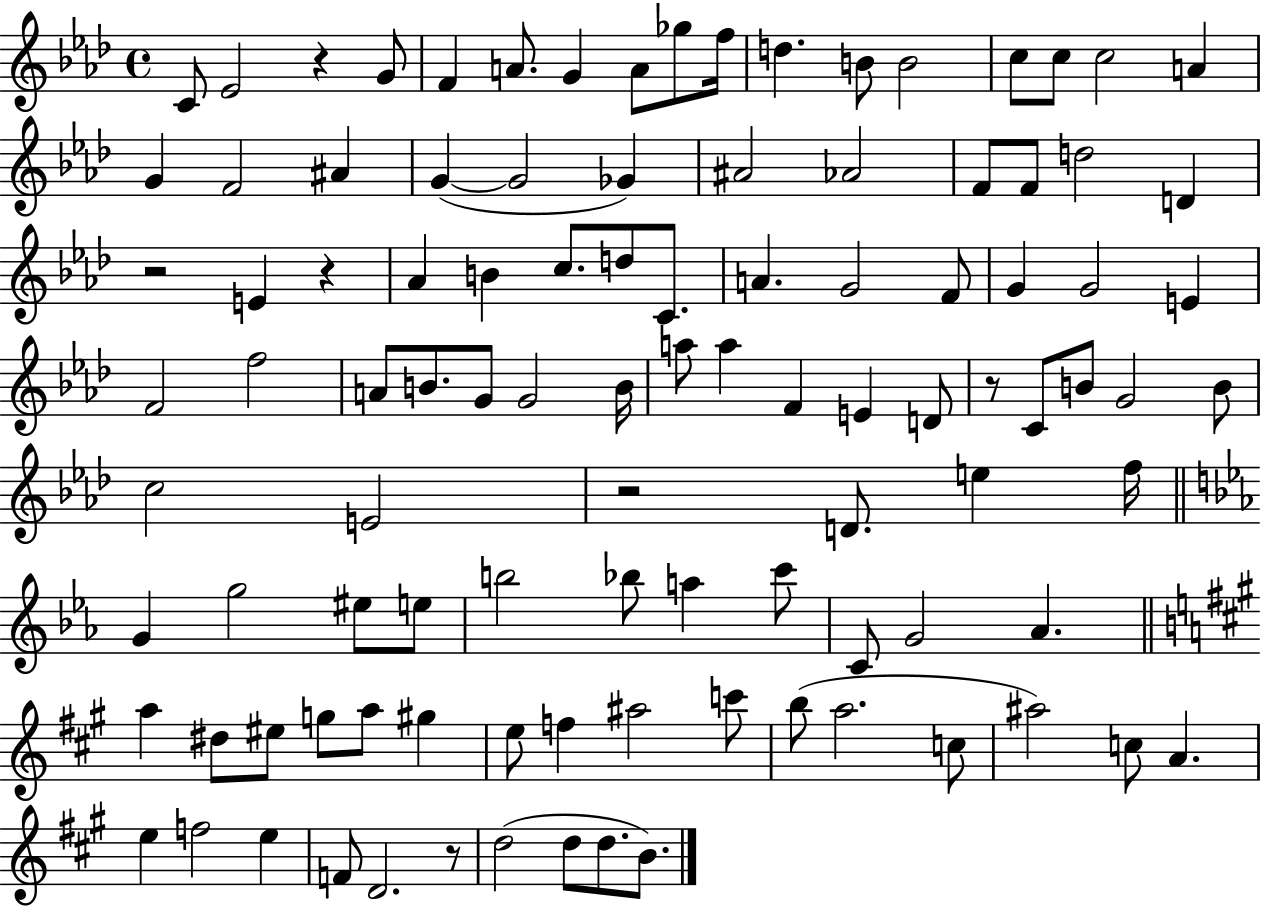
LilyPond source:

{
  \clef treble
  \time 4/4
  \defaultTimeSignature
  \key aes \major
  c'8 ees'2 r4 g'8 | f'4 a'8. g'4 a'8 ges''8 f''16 | d''4. b'8 b'2 | c''8 c''8 c''2 a'4 | \break g'4 f'2 ais'4 | g'4~( g'2 ges'4) | ais'2 aes'2 | f'8 f'8 d''2 d'4 | \break r2 e'4 r4 | aes'4 b'4 c''8. d''8 c'8. | a'4. g'2 f'8 | g'4 g'2 e'4 | \break f'2 f''2 | a'8 b'8. g'8 g'2 b'16 | a''8 a''4 f'4 e'4 d'8 | r8 c'8 b'8 g'2 b'8 | \break c''2 e'2 | r2 d'8. e''4 f''16 | \bar "||" \break \key ees \major g'4 g''2 eis''8 e''8 | b''2 bes''8 a''4 c'''8 | c'8 g'2 aes'4. | \bar "||" \break \key a \major a''4 dis''8 eis''8 g''8 a''8 gis''4 | e''8 f''4 ais''2 c'''8 | b''8( a''2. c''8 | ais''2) c''8 a'4. | \break e''4 f''2 e''4 | f'8 d'2. r8 | d''2( d''8 d''8. b'8.) | \bar "|."
}